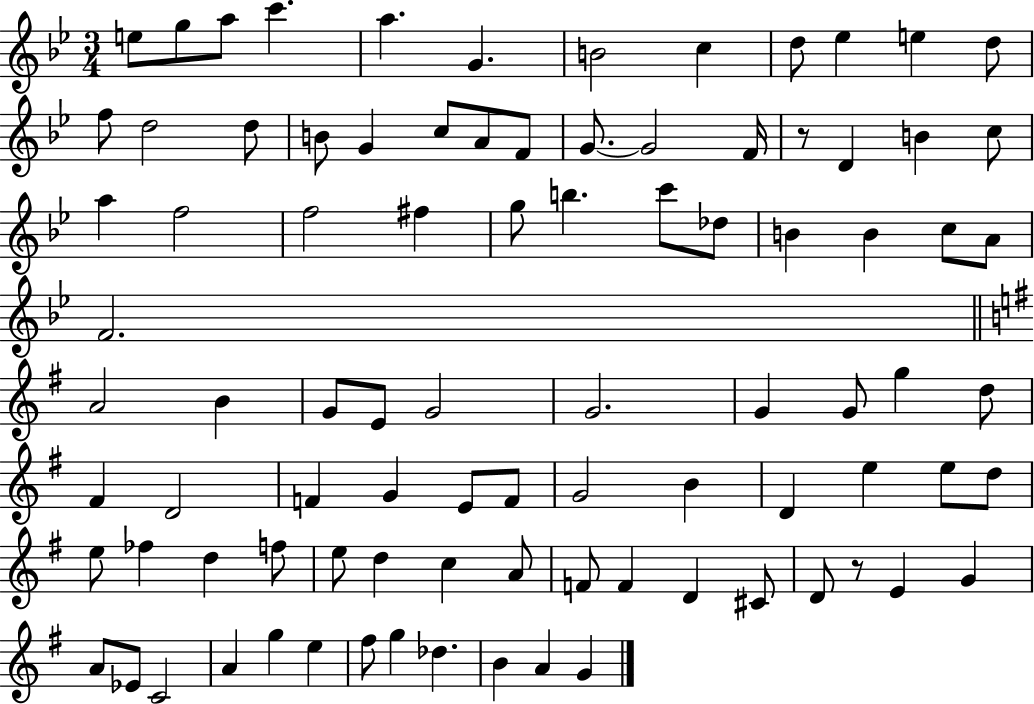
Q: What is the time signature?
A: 3/4